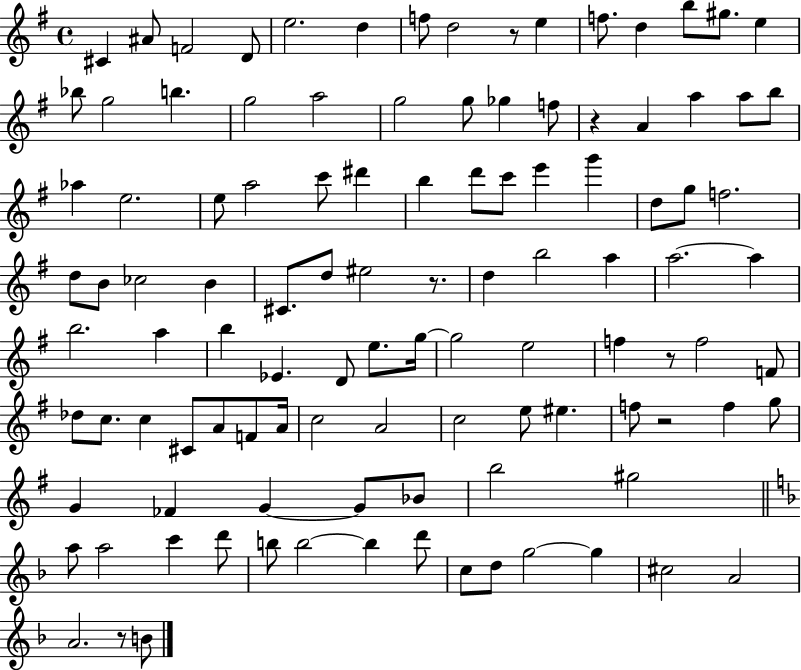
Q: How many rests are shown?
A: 6